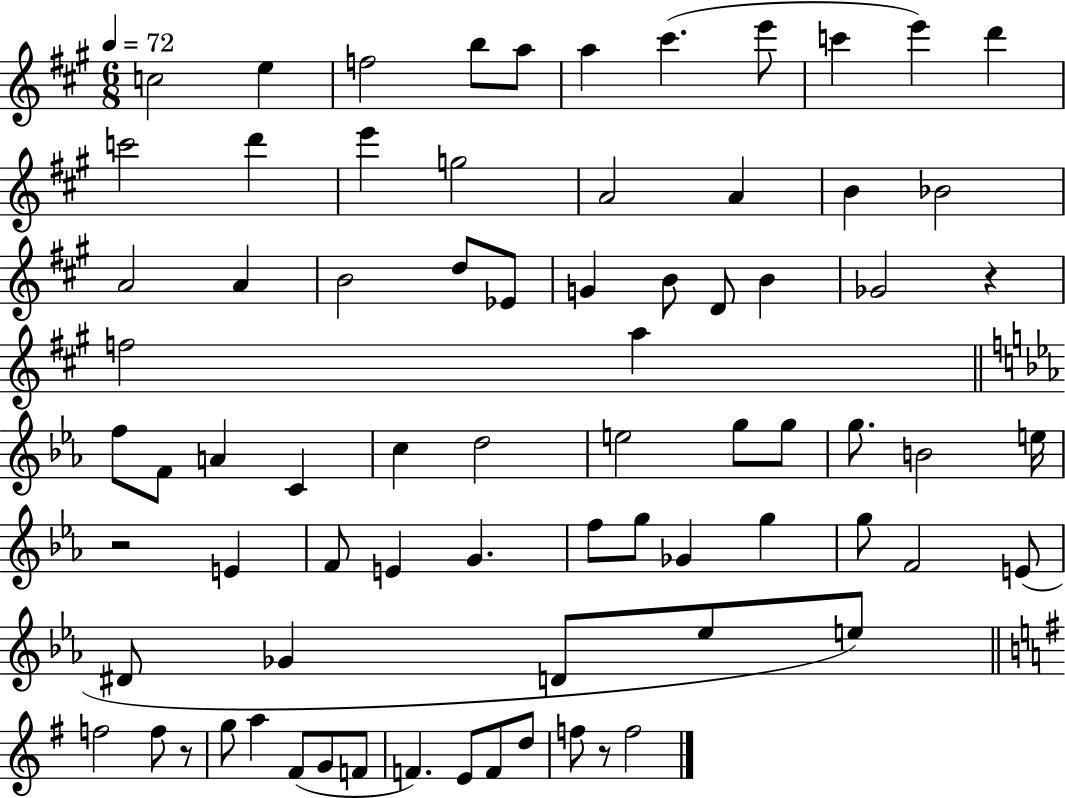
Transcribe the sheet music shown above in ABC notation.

X:1
T:
M:6/8
L:1/8
Q:1/4=72
K:A
=c4 e2 | =f4 b a | a2 (c'3 e' | =c'2 e'2) d'2 |
=c'4 d'2 | e'2 =g4 | A4 A2 | B2 _B4 |
A4 A2 | B4 d _E | =G2 B D B2 | _G4 z2 |
=f4 a2 ||
K:Cm
f F =A2 C2 | c2 d4 | =e4 g g | g3/2 =B4 =e/2 |
z4 =E2 | F =E2 G3 | f g _G2 =g2 | g F4 (=E |
^D _G2 =D e =e) ||
K:G
=f4 =f z | g a2 (F G =F | =F3) E =F d | =f z =f4 |]